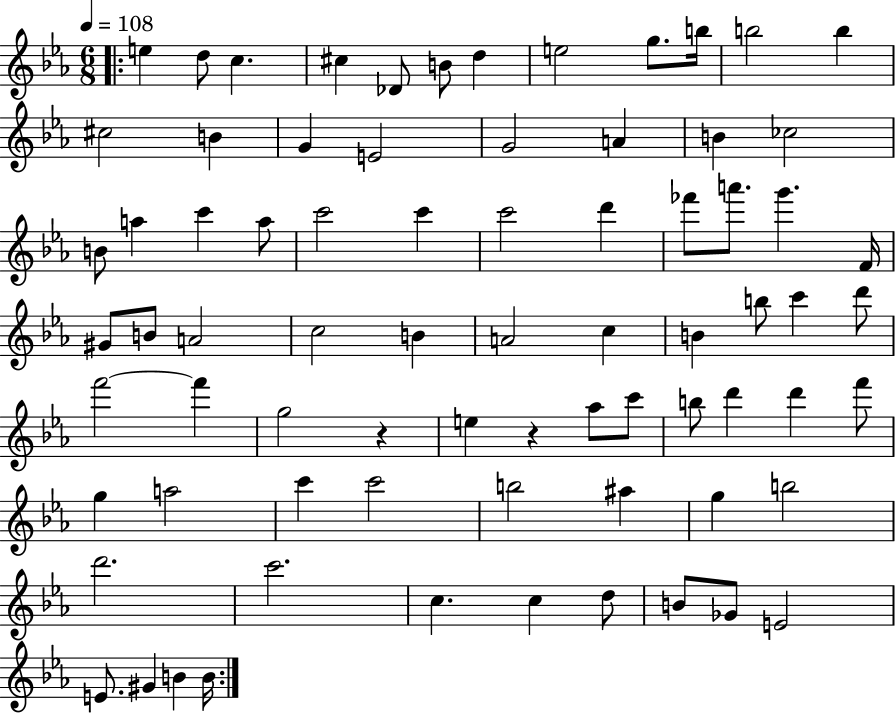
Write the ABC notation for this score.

X:1
T:
M:6/8
L:1/8
Q:1/4=108
K:Eb
|: =e2 d c3 | ^c2 _D =B =d2 | =e4 g3/2 =b/2 | =b4 =b2 |
^c4 =B2 | G2 =E4 | G4 =A2 | =B2 _c4 |
=B =a2 c'2 =a | c'4 c'2 | c'4 d'2 | _f' =a'3/2 g'3 =F/2 |
^G =B =A4 | c4 =B2 | =A4 c2 | =B2 =b c'2 d' |
f'4- f'2 | g4 z2 | =e2 z2 a c' | =b d'2 d'2 f' |
g2 =a4 | c'2 c'4 | =b4 ^a2 | g2 =b4 |
d'6 | c'6 | c3 c2 d | =B _G =E4 |
=E3/2 ^G2 =B2 =B/2 :|